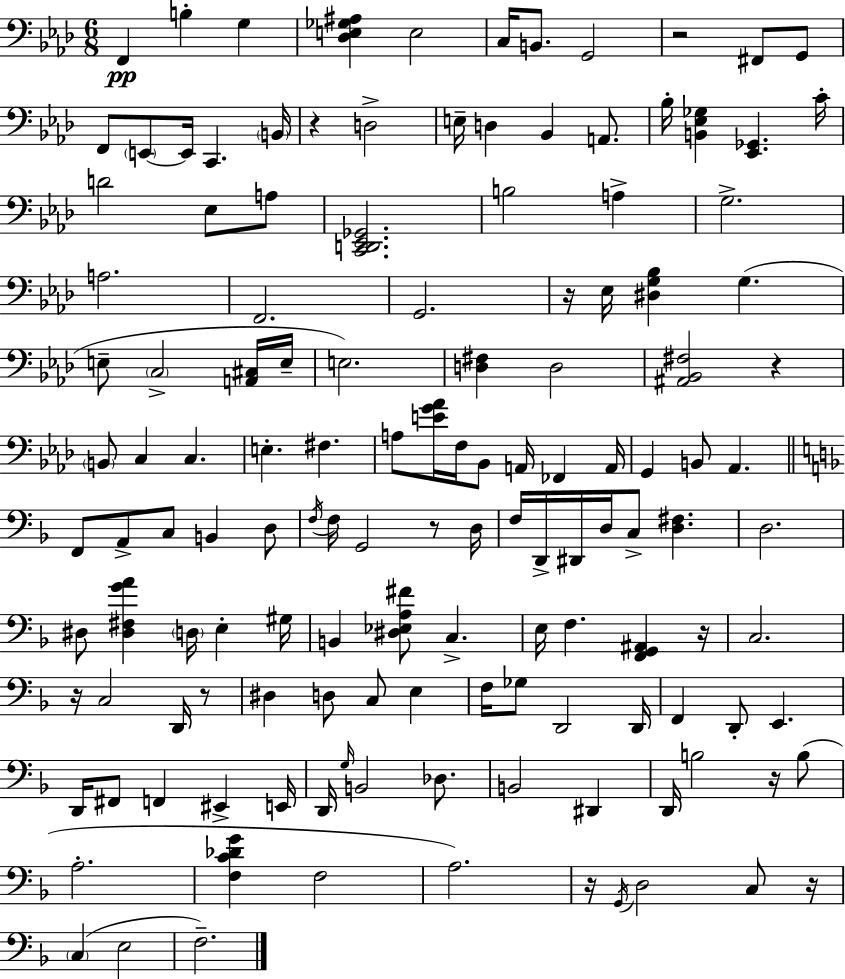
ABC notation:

X:1
T:
M:6/8
L:1/8
K:Fm clef=bass
!pp!F,,2 .=B,2 G,2 | [D,=E,_G,^A,]2 =E,4 | C,/2 =B,,3/2 G,,4 | z4 ^F,, G,, |
F,, =E,,- =E,,/2 C,,3 =B,,/2 | z2 !accent!=D,4 | !tenuto!=E,/2 =D,2 B,,2 =A,,3/2 | .B,/2 [=B,,E,_G,]2 [E,,_G,,]3 .C/2 |
=D4 E, =A, | [C,,=D,,E,,_G,,]6 | =B,4 !accent!=A,2 | !accent!G,6 |
=A,6 | F,,6 | G,,6 | z/2 E,/2 [^D,G,B,]2 (G,3 |
!tenuto!=E, !accent!C,4 [=A,,^C,]/2 !tenuto!=E,/2 | =E,6) | [=D,^F,]2 =D,4 | [^A,,B,,^F,]4 z2 |
=B,, C,2 C,3 | .=E,3 ^F,3 | =A, [=EG_A]/2 F,/2 B,, =A,,/2 _F,,2 =A,,/2 | G,,2 =B,, A,,3 ||
K:Dm clef=bass
F,, !accent!A,, C, =B,,2 D, | {/F,/2} F,/2 G,,4 z D,/2 | F,/2 !accent!D,,/2 ^D,,/2 =D,/2 !accent!C, [=D,^F,]3 | D,6 |
^D, [^D,^F,GA]2 =D,/2 .E,2 ^G,/2 | =B,,2 [^D,_E,A,^F] !accent!C,3 | E,/2 F,3 [F,,G,,^A,,]2 z/2 | C,6 |
z/2 C,4 D,,/2 z | ^D,2 =D, C, E,2 | F,/2 _G, D,,4 D,,/2 | F,,2 .D,, E,,3 |
D,,/2 ^F,, =F,,2 !accent!^E,,2 =E,,/2 | D,,/2 {G,/2} =B,,4 _D,3/2 | =B,,4 ^D,,2 | D,,/2 =B,4 z/2 (=B, |
.A,6 | [F,C_DG]2 F,4 | A,6) | z/2 {/G,,/2} D,4 C, z/2 |
(C,2 E,4 | !tenuto!F,6) |]